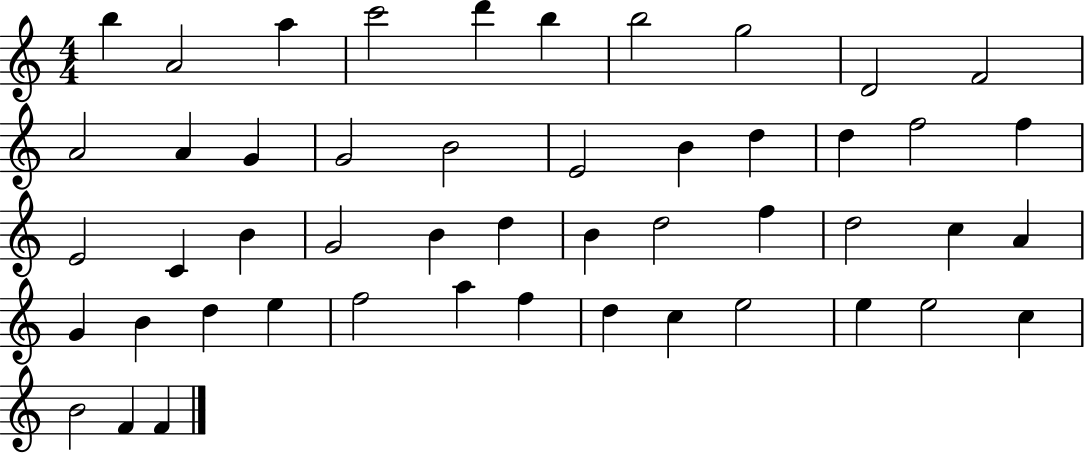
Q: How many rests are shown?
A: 0